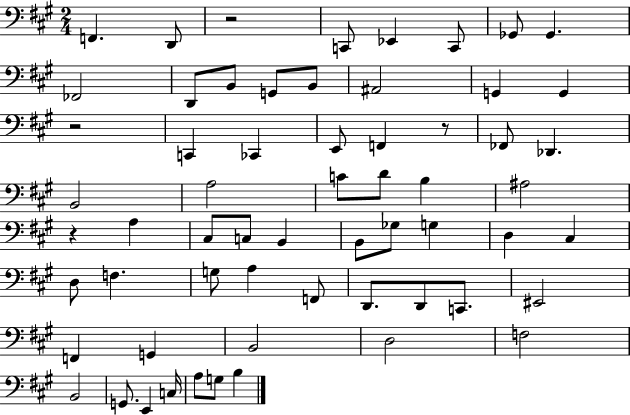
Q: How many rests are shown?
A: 4